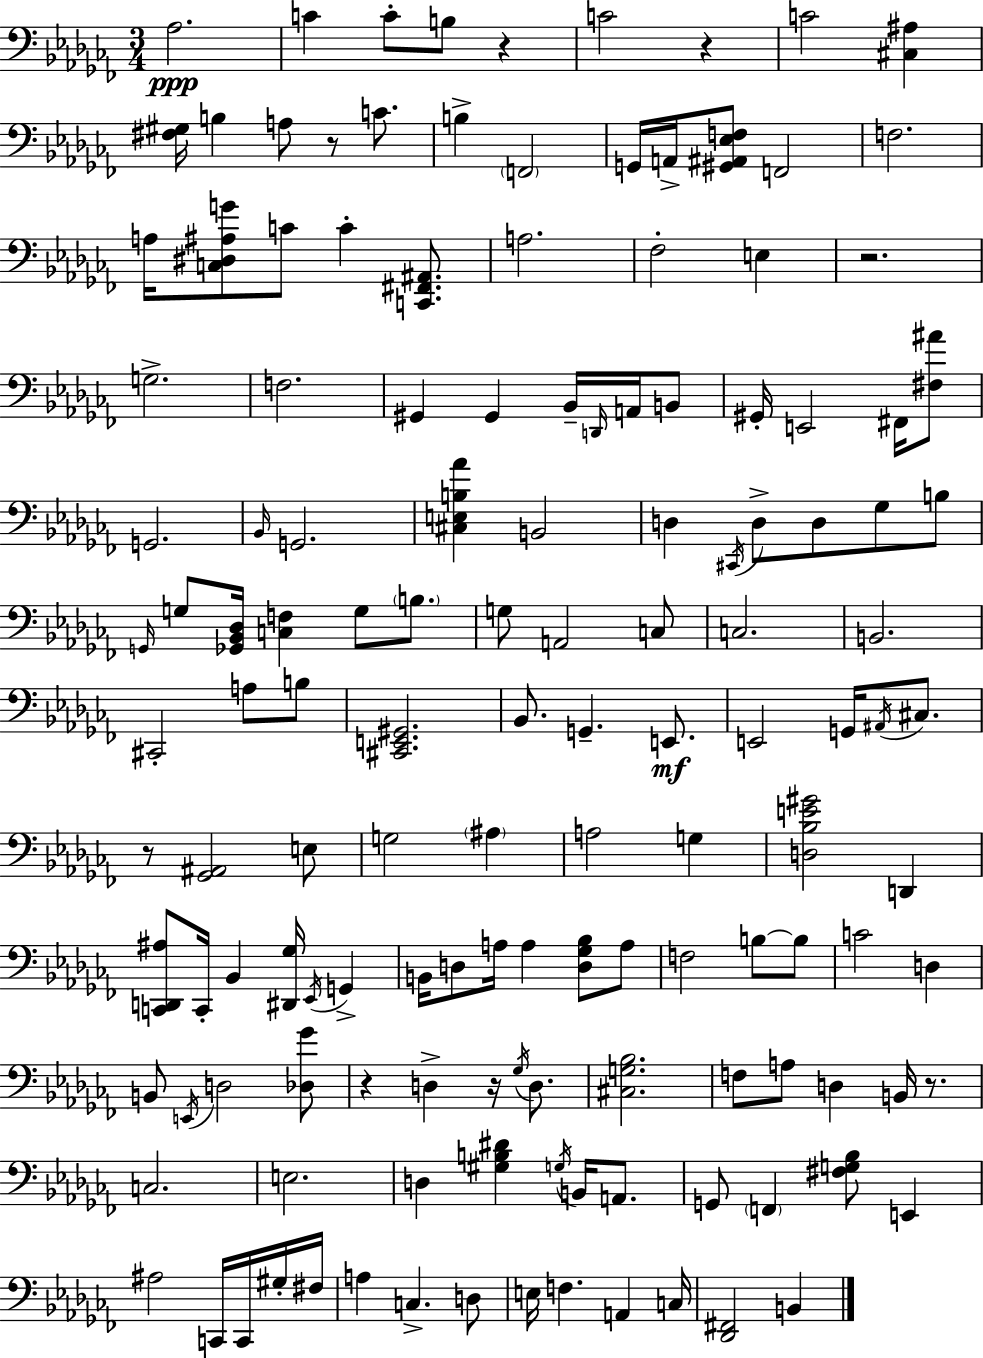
Ab3/h. C4/q C4/e B3/e R/q C4/h R/q C4/h [C#3,A#3]/q [F#3,G#3]/s B3/q A3/e R/e C4/e. B3/q F2/h G2/s A2/s [G#2,A#2,Eb3,F3]/e F2/h F3/h. A3/s [C3,D#3,A#3,G4]/e C4/e C4/q [C2,F#2,A#2]/e. A3/h. Fb3/h E3/q R/h. G3/h. F3/h. G#2/q G#2/q Bb2/s {D2/s} A2/s B2/e G#2/s E2/h F#2/s [F#3,A#4]/e G2/h. {Bb2/s} G2/h. [C#3,E3,B3,Ab4]/q B2/h D3/q {C#2/s} D3/e D3/e Gb3/e B3/e {G2/s} G3/e [Gb2,Bb2,Db3]/s [C3,F3]/q G3/e B3/e. G3/e A2/h C3/e C3/h. B2/h. C#2/h A3/e B3/e [C#2,E2,G#2]/h. Bb2/e. G2/q. E2/e. E2/h G2/s {A#2/s} C#3/e. R/e [Gb2,A#2]/h E3/e G3/h A#3/q A3/h G3/q [D3,Bb3,E4,G#4]/h D2/q [C2,D2,A#3]/e C2/s Bb2/q [D#2,Gb3]/s {Eb2/s} G2/q B2/s D3/e A3/s A3/q [D3,Gb3,Bb3]/e A3/e F3/h B3/e B3/e C4/h D3/q B2/e {E2/s} D3/h [Db3,Gb4]/e R/q D3/q R/s {Gb3/s} D3/e. [C#3,G3,Bb3]/h. F3/e A3/e D3/q B2/s R/e. C3/h. E3/h. D3/q [G#3,B3,D#4]/q {G3/s} B2/s A2/e. G2/e F2/q [F#3,G3,Bb3]/e E2/q A#3/h C2/s C2/s G#3/s F#3/s A3/q C3/q. D3/e E3/s F3/q. A2/q C3/s [Db2,F#2]/h B2/q